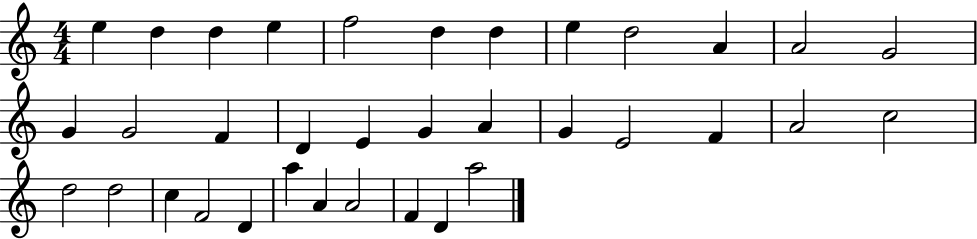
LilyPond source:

{
  \clef treble
  \numericTimeSignature
  \time 4/4
  \key c \major
  e''4 d''4 d''4 e''4 | f''2 d''4 d''4 | e''4 d''2 a'4 | a'2 g'2 | \break g'4 g'2 f'4 | d'4 e'4 g'4 a'4 | g'4 e'2 f'4 | a'2 c''2 | \break d''2 d''2 | c''4 f'2 d'4 | a''4 a'4 a'2 | f'4 d'4 a''2 | \break \bar "|."
}